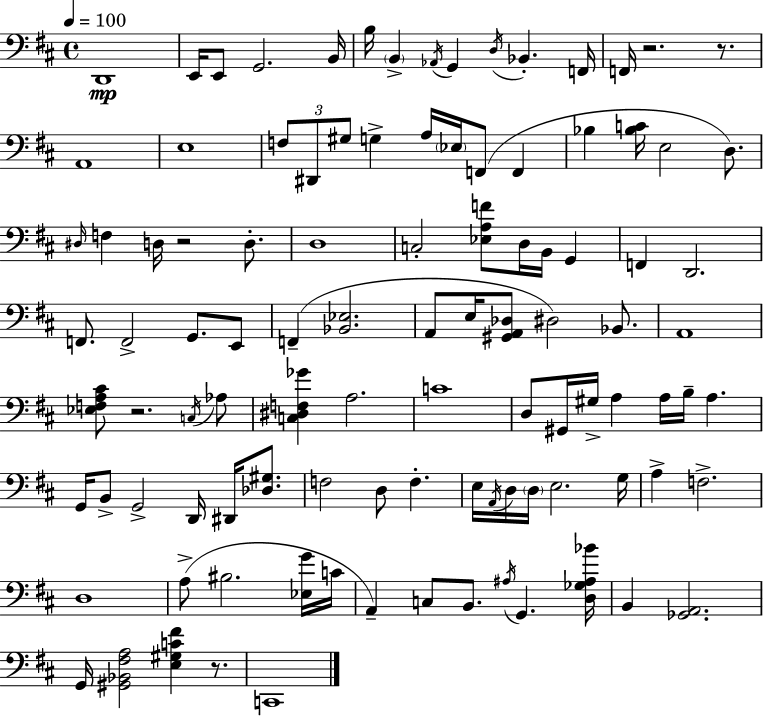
D2/w E2/s E2/e G2/h. B2/s B3/s B2/q {Ab2/s} G2/q {D3/s} Bb2/q. F2/s F2/s R/h. R/e. A2/w E3/w 3(F3/e D#2/e G#3/e) G3/q A3/s Eb3/s F2/e F2/q Bb3/q [Bb3,C4]/s E3/h D3/e. {D#3/s} F3/q D3/s R/h D3/e. D3/w C3/h [Eb3,A3,F4]/e D3/s B2/s G2/q F2/q D2/h. F2/e. F2/h G2/e. E2/e F2/q [Bb2,Eb3]/h. A2/e E3/s [G#2,A2,Db3]/e D#3/h Bb2/e. A2/w [Eb3,F3,A3,C#4]/e R/h. {C3/s} Ab3/e [C3,D#3,F3,Gb4]/q A3/h. C4/w D3/e G#2/s G#3/s A3/q A3/s B3/s A3/q. G2/s B2/e G2/h D2/s D#2/s [Db3,G#3]/e. F3/h D3/e F3/q. E3/s {A2/s} D3/s D3/s E3/h. G3/s A3/q F3/h. D3/w A3/e B#3/h. [Eb3,G4]/s C4/s A2/q C3/e B2/e. {A#3/s} G2/q. [D3,Gb3,A#3,Bb4]/s B2/q [Gb2,A2]/h. G2/s [G#2,Bb2,F#3,A3]/h [E3,G#3,C4,F#4]/q R/e. C2/w